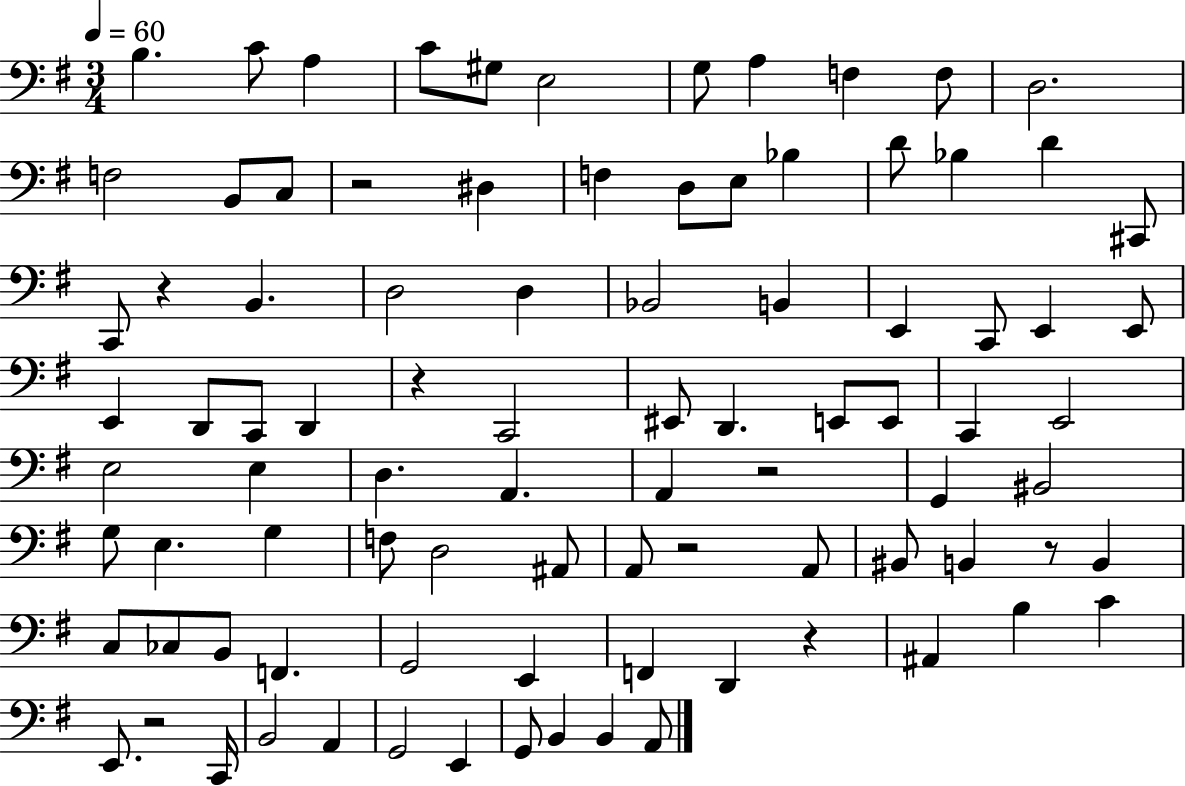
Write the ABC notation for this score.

X:1
T:
M:3/4
L:1/8
Q:1/4=60
K:G clef=bass
B,3 C A,2 | C ^G, E,4 | G, A,2 =F,2 =F, | D,6 |
=F,4 B,, C, | z4 ^D,2 | =F,2 D, E, _B,2 | D _B,2 D2 ^C,, |
C,, z2 B,,3 | D,4 D,2 | _B,,4 =B,,2 | E,,2 C,, E,,2 E,, |
E,,2 D,, C,, D,,2 | z2 C,,4 | ^E,, D,,3 =E,, =E,, | C,,2 E,,4 |
E,4 E,2 | D,3 A,,3 | A,,2 z4 | G,,2 ^B,,4 |
G, E,3 G,2 | =F, D,4 ^A,, | A,, z4 A,, | ^B,, =B,,2 z =B,,2 |
C, _C, B,, =F,,3 | G,,4 E,,2 | =F,,2 D,,2 z2 | ^A,,2 B,2 C2 |
E,,3/2 z4 C,,/2 | B,,4 A,,2 | G,,4 E,,2 | G,, B,,2 B,,2 A,, |]